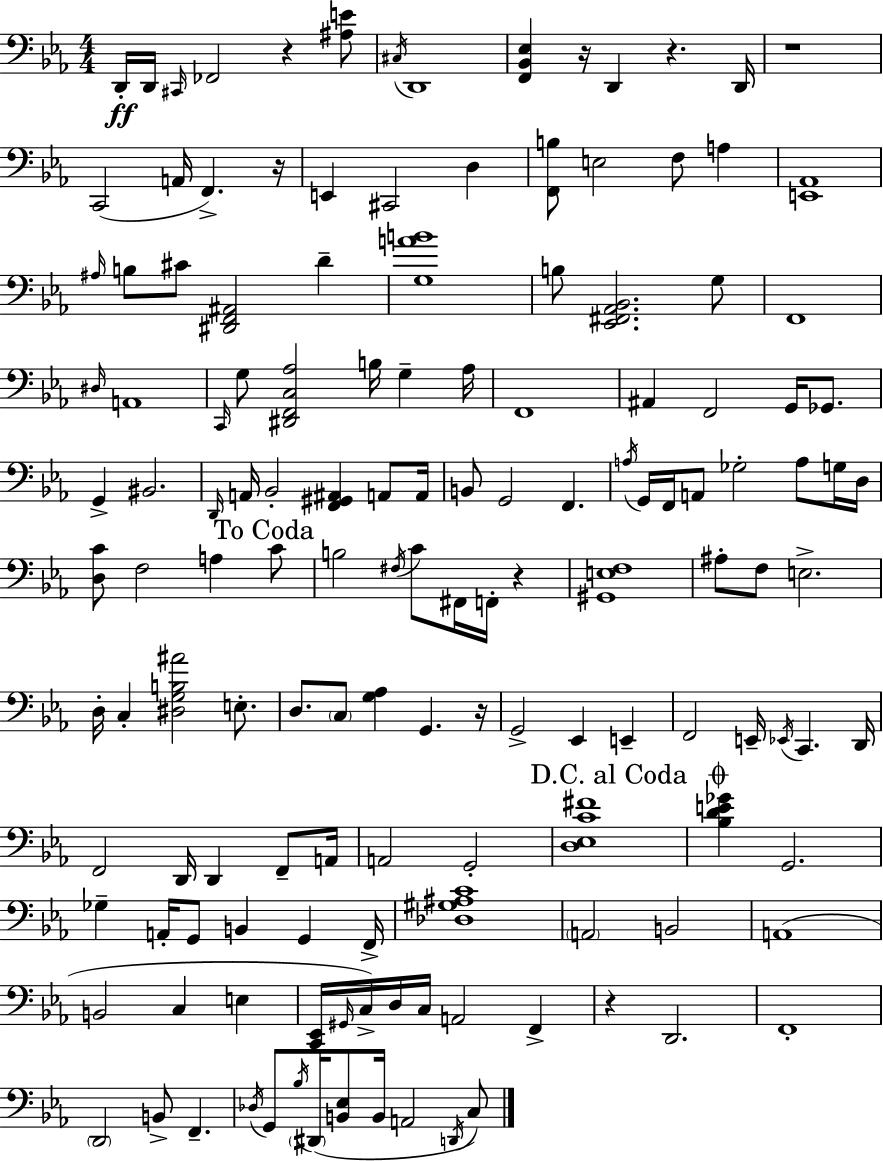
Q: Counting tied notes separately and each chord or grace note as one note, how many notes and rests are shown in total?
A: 144